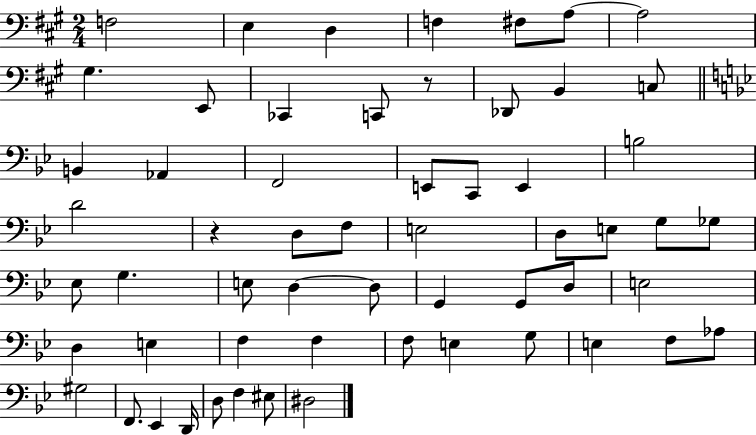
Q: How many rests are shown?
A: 2